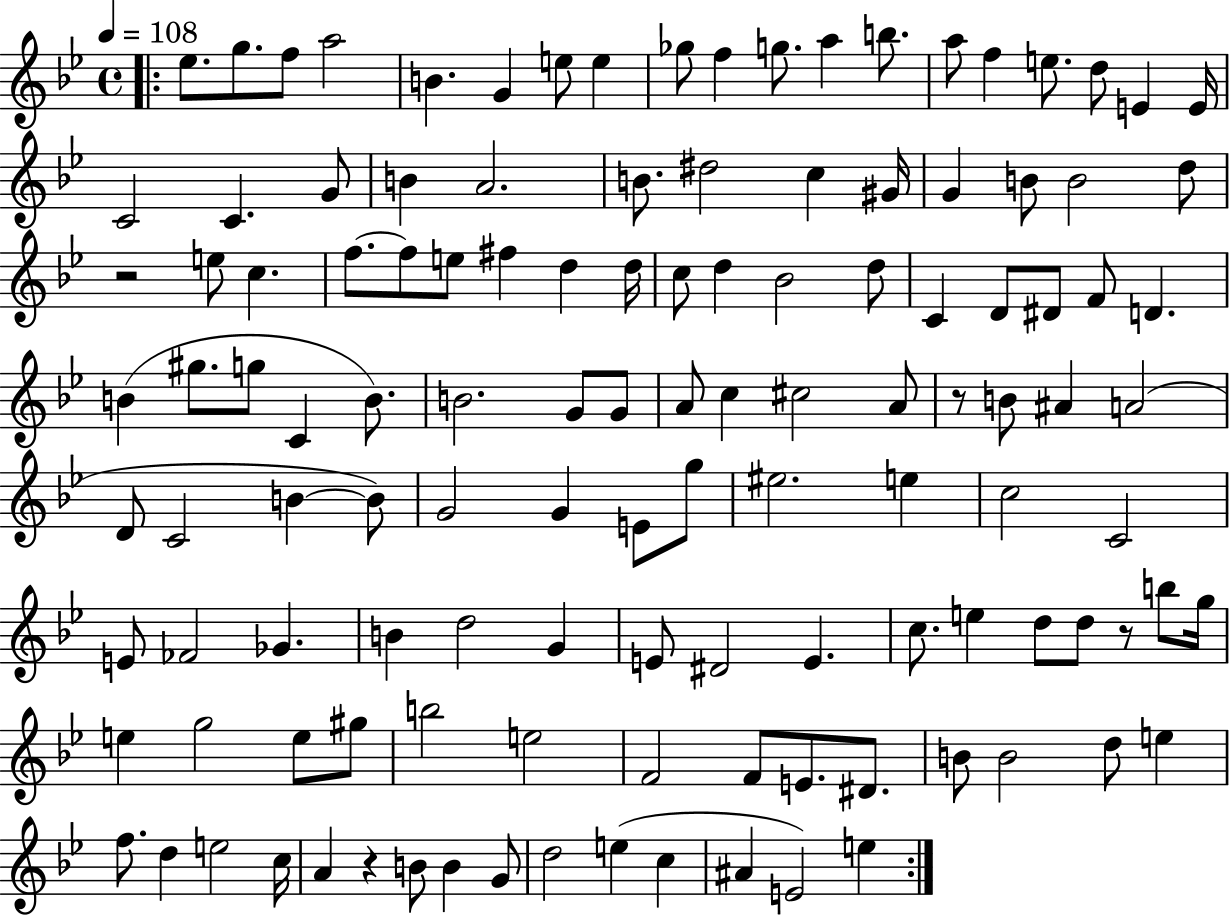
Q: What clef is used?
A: treble